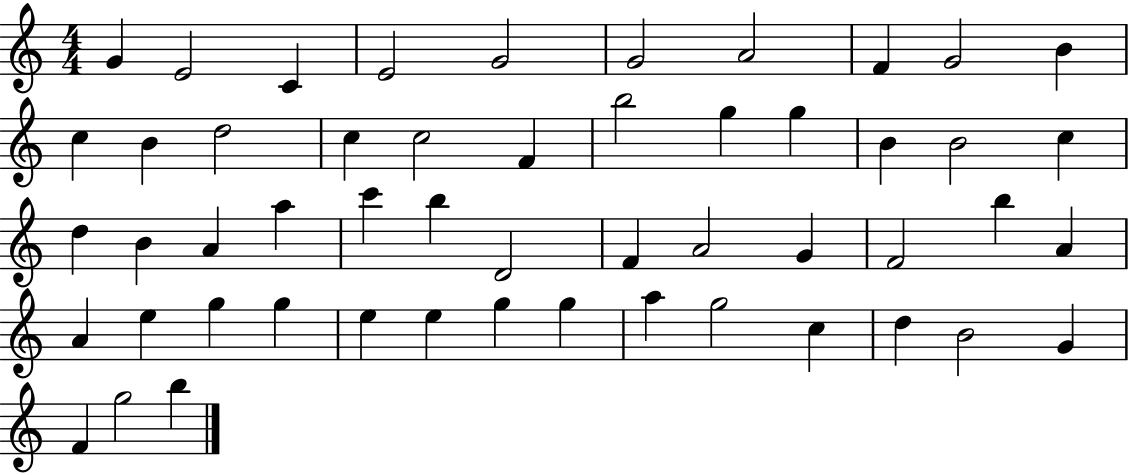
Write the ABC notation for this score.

X:1
T:
M:4/4
L:1/8
K:C
G2 E4 C2 | E4 G4 | G4 A4 | F2 G4 B2 |
c2 B2 d4 | c2 c4 F2 | b4 g2 g2 | B2 B4 c2 |
d2 B2 A2 a2 | c'2 b2 D4 | F2 A4 G2 | F4 b2 A2 |
A2 e2 g2 g2 | e2 e2 g2 g2 | a2 g4 c2 | d2 B4 G2 |
F2 g4 b2 |]